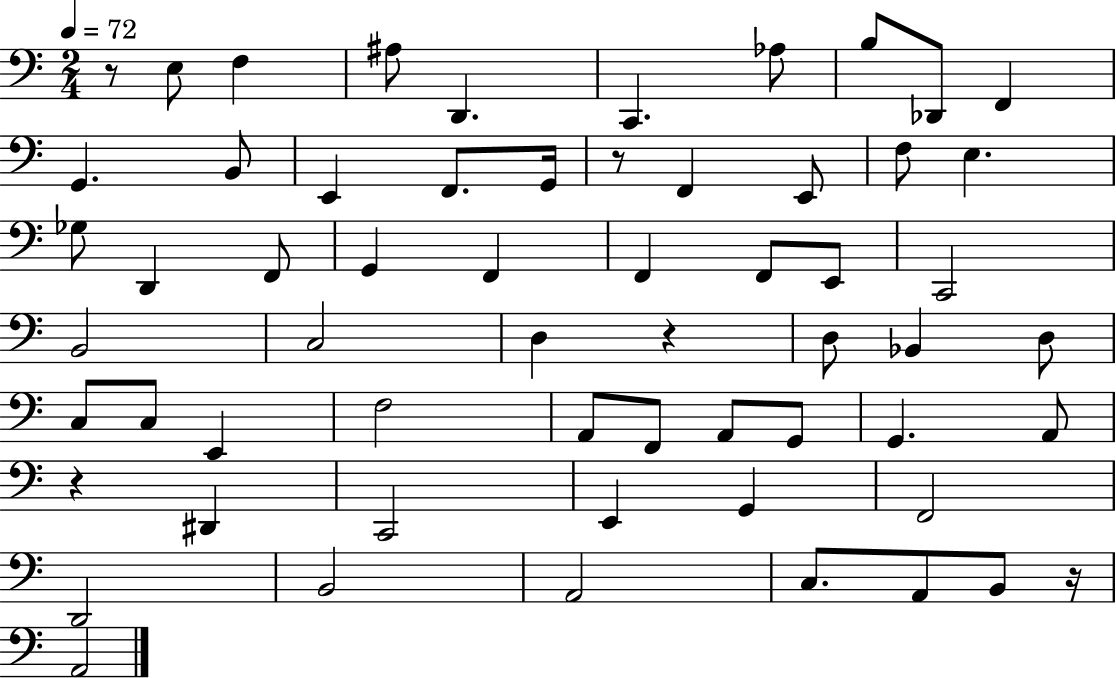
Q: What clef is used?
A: bass